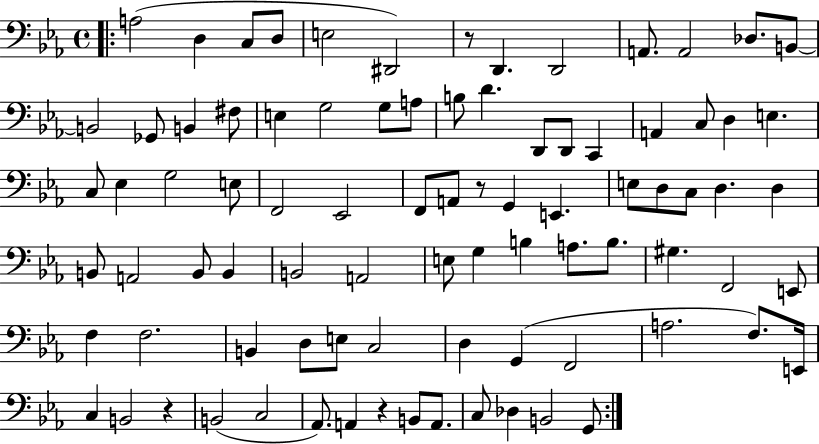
A3/h D3/q C3/e D3/e E3/h D#2/h R/e D2/q. D2/h A2/e. A2/h Db3/e. B2/e B2/h Gb2/e B2/q F#3/e E3/q G3/h G3/e A3/e B3/e D4/q. D2/e D2/e C2/q A2/q C3/e D3/q E3/q. C3/e Eb3/q G3/h E3/e F2/h Eb2/h F2/e A2/e R/e G2/q E2/q. E3/e D3/e C3/e D3/q. D3/q B2/e A2/h B2/e B2/q B2/h A2/h E3/e G3/q B3/q A3/e. B3/e. G#3/q. F2/h E2/e F3/q F3/h. B2/q D3/e E3/e C3/h D3/q G2/q F2/h A3/h. F3/e. E2/s C3/q B2/h R/q B2/h C3/h Ab2/e. A2/q R/q B2/e A2/e. C3/e Db3/q B2/h G2/e